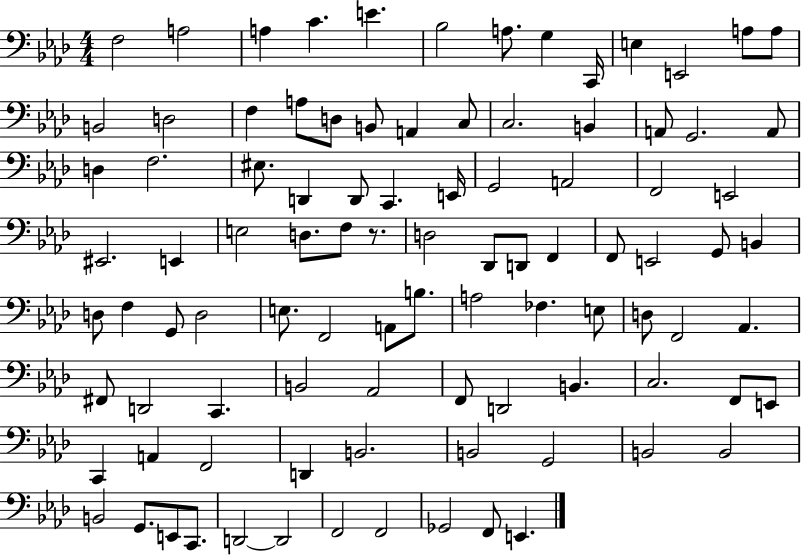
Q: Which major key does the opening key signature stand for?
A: Ab major